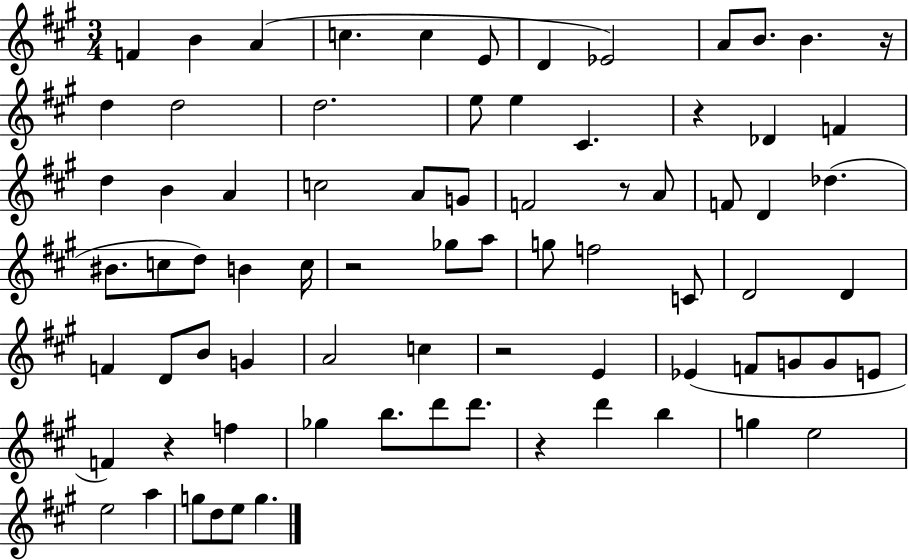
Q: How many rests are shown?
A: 7